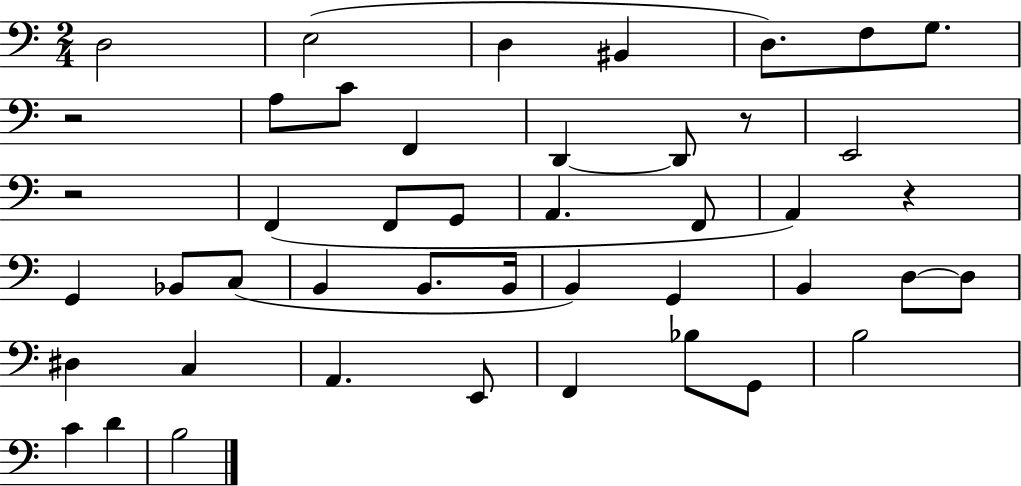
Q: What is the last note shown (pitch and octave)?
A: B3